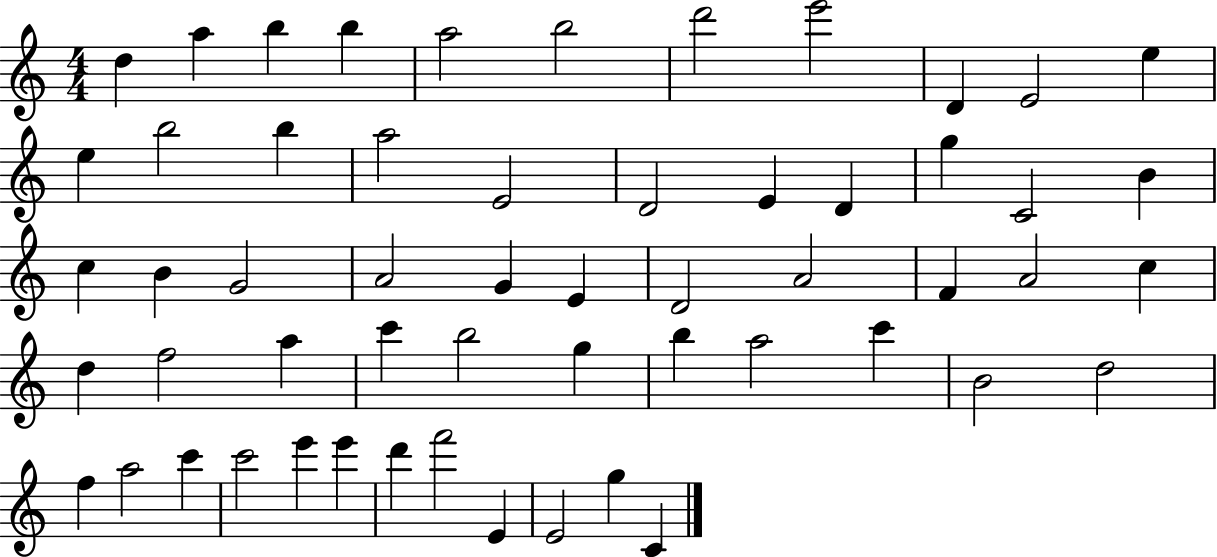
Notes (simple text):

D5/q A5/q B5/q B5/q A5/h B5/h D6/h E6/h D4/q E4/h E5/q E5/q B5/h B5/q A5/h E4/h D4/h E4/q D4/q G5/q C4/h B4/q C5/q B4/q G4/h A4/h G4/q E4/q D4/h A4/h F4/q A4/h C5/q D5/q F5/h A5/q C6/q B5/h G5/q B5/q A5/h C6/q B4/h D5/h F5/q A5/h C6/q C6/h E6/q E6/q D6/q F6/h E4/q E4/h G5/q C4/q